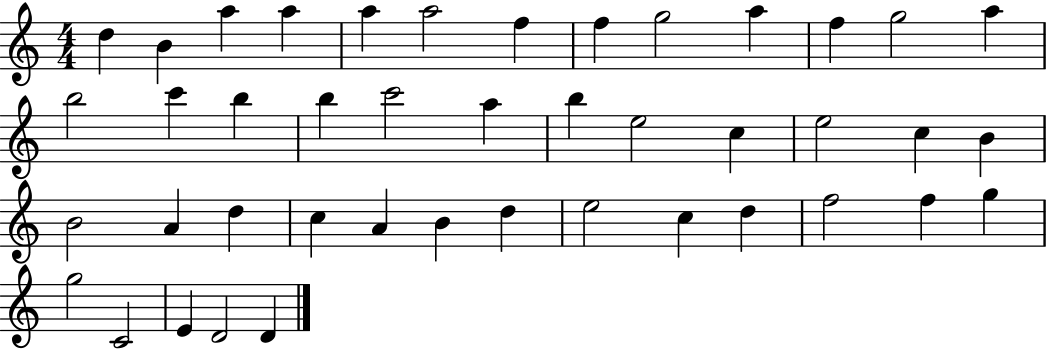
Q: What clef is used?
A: treble